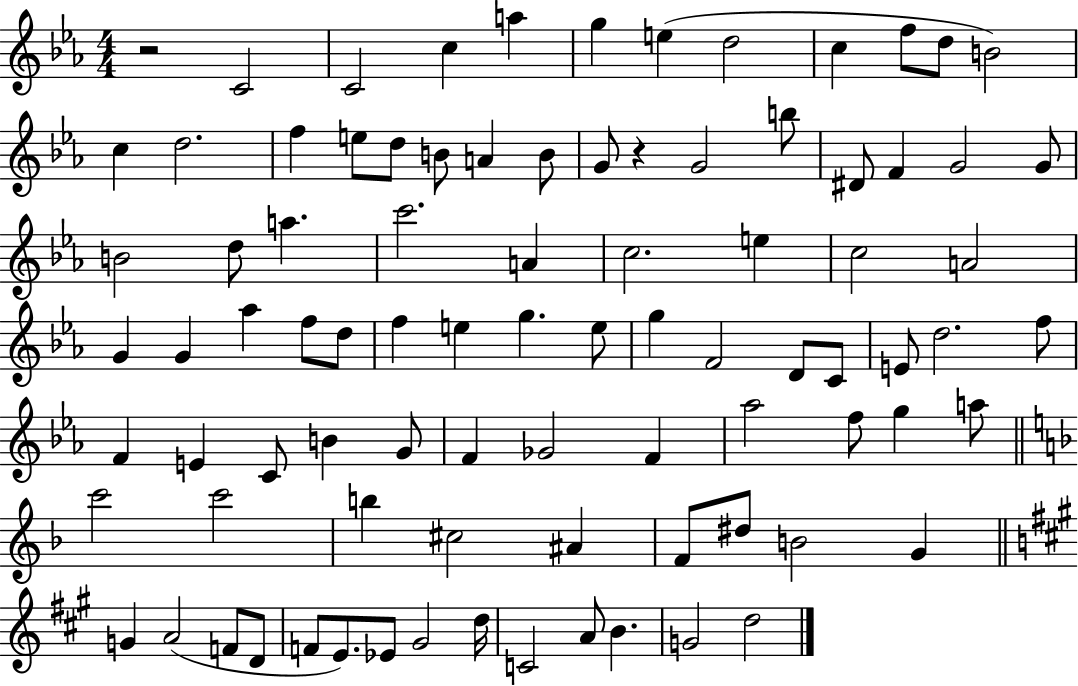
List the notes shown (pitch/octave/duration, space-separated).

R/h C4/h C4/h C5/q A5/q G5/q E5/q D5/h C5/q F5/e D5/e B4/h C5/q D5/h. F5/q E5/e D5/e B4/e A4/q B4/e G4/e R/q G4/h B5/e D#4/e F4/q G4/h G4/e B4/h D5/e A5/q. C6/h. A4/q C5/h. E5/q C5/h A4/h G4/q G4/q Ab5/q F5/e D5/e F5/q E5/q G5/q. E5/e G5/q F4/h D4/e C4/e E4/e D5/h. F5/e F4/q E4/q C4/e B4/q G4/e F4/q Gb4/h F4/q Ab5/h F5/e G5/q A5/e C6/h C6/h B5/q C#5/h A#4/q F4/e D#5/e B4/h G4/q G4/q A4/h F4/e D4/e F4/e E4/e. Eb4/e G#4/h D5/s C4/h A4/e B4/q. G4/h D5/h